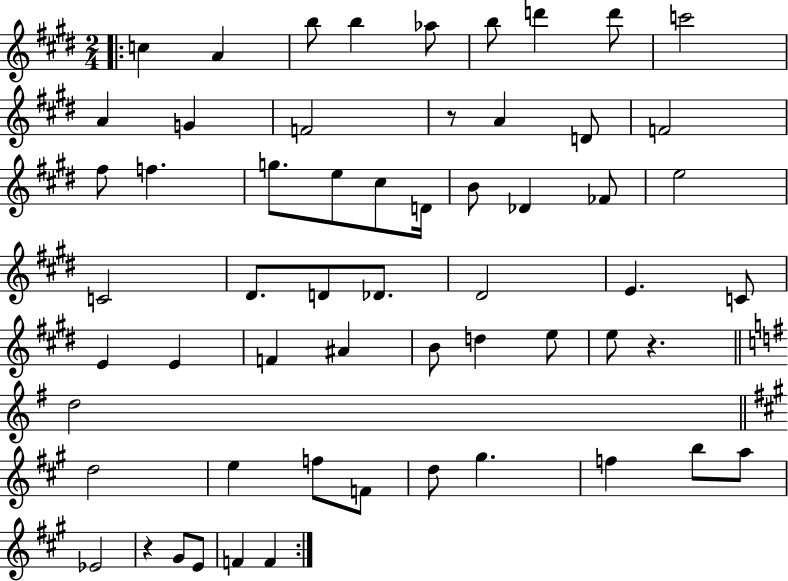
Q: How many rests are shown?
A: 3